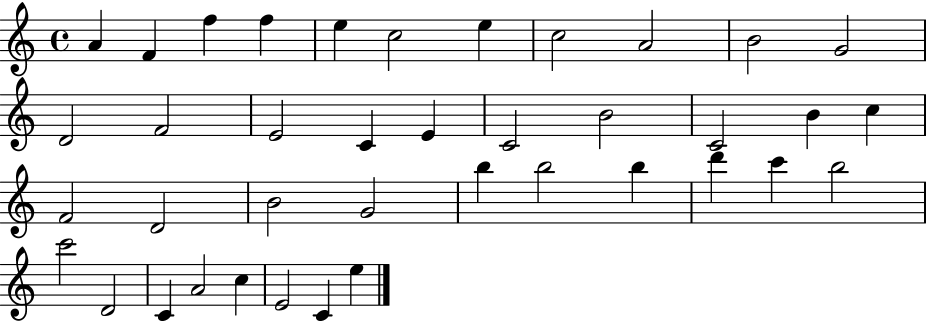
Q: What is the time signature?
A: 4/4